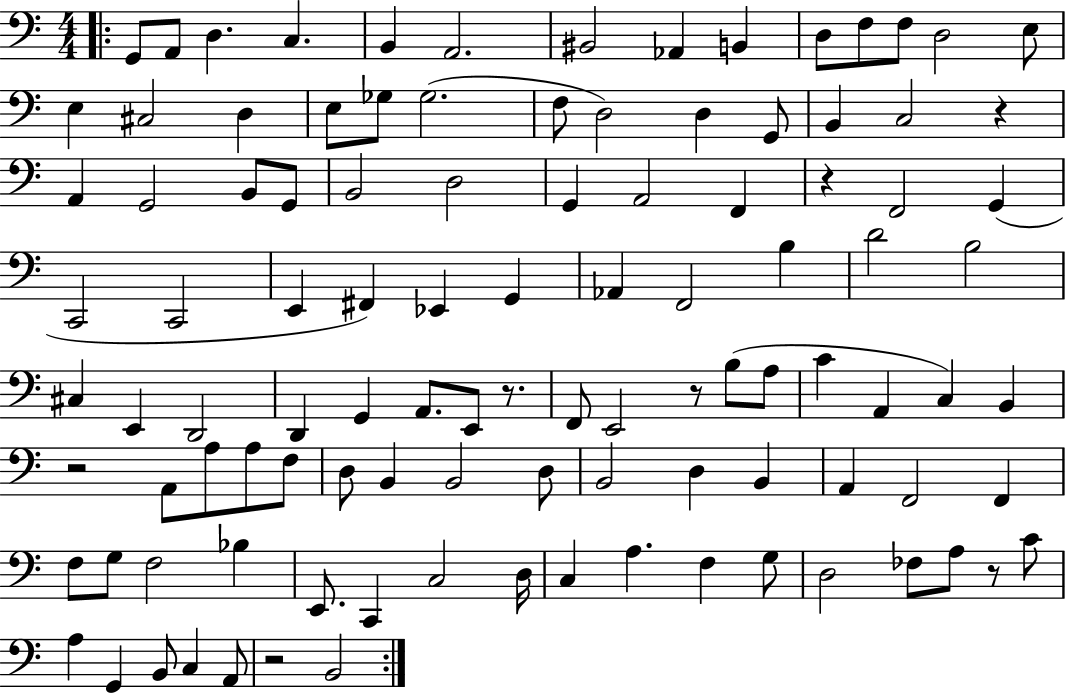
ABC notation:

X:1
T:
M:4/4
L:1/8
K:C clef=bass
|: G,, A,, D,3 C,3 | B,,2 A,,6 | ^B,,4 _A,,2 =B,,2 | D, F, F, D,4 E, |
E,2 ^C,4 D,2 | E, _G, (_G,6 | F, D,4) D,2 G,, | B,,2 C,4 z2 |
A,,2 G,,4 B,, G,, | B,,4 D,4 | G,,2 A,,4 F,,2 | z2 F,,4 (G,,2 |
C,,4 C,,4 | E,,2 ^F,,2) _E,,2 G,,2 | _A,,2 F,,4 B,2 | D4 B,4 |
^C,2 E,,2 D,,4 | D,,2 G,,2 A,,3/2 E,, z3/2 | F,, E,,4 z (B, A, | C2 A,,2 C,2) B,,2 |
z4 A,, A, A, F, | D, B,,2 B,,4 D, | B,,4 D,2 B,,2 | A,,2 F,,4 F,,2 |
F, G, F,4 _B,2 | E,,3/2 C,,2 C,4 D,/2 | C,2 A,3 F,2 G, | D,4 _F, A, z C |
A,2 G,,2 B,, C,2 A,, | z4 B,,4 :|